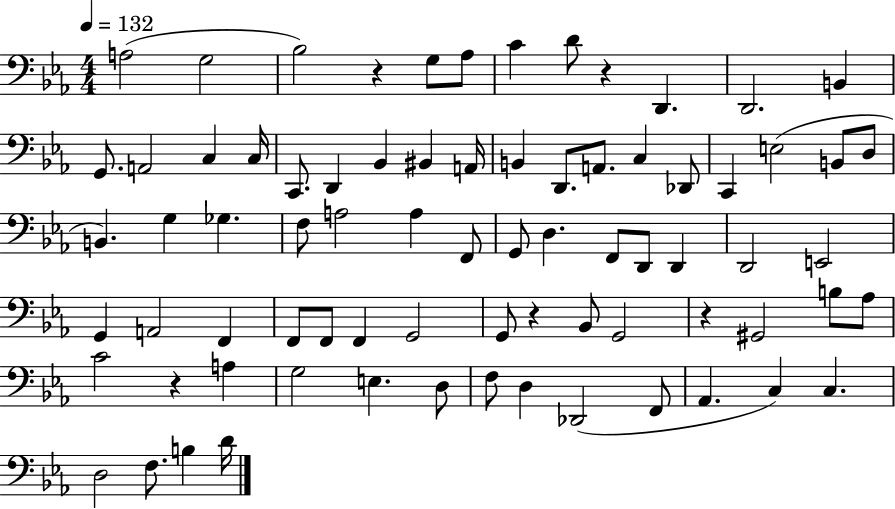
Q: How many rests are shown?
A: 5